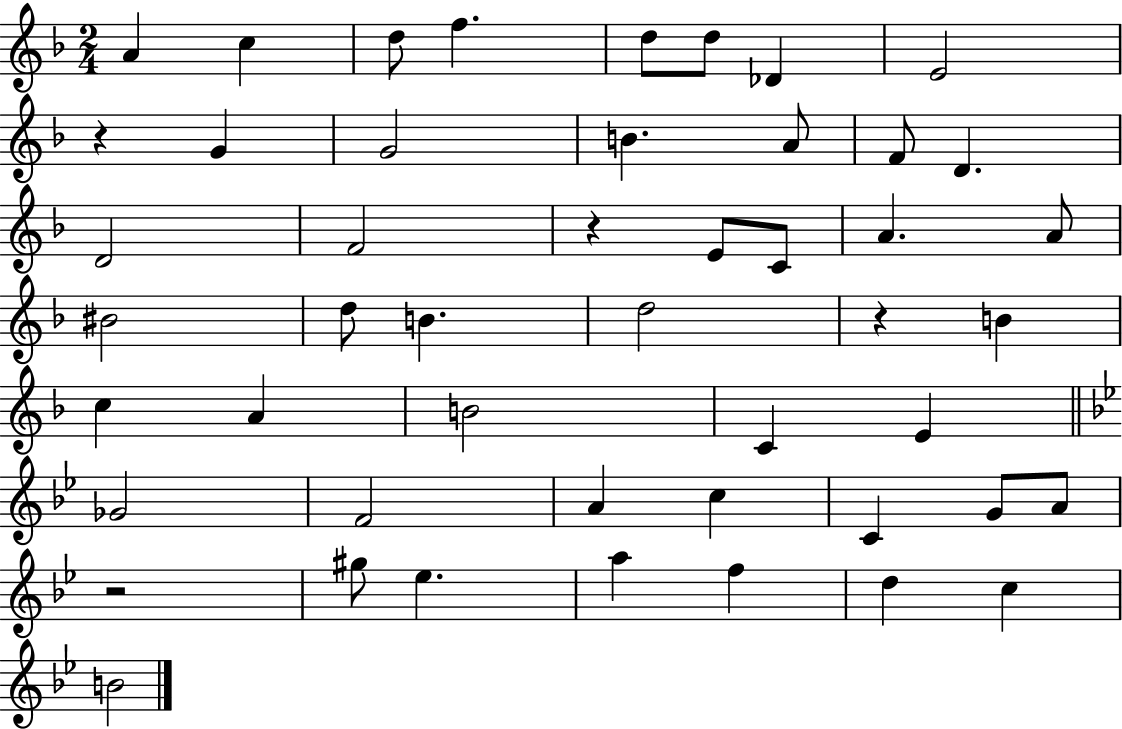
X:1
T:
M:2/4
L:1/8
K:F
A2 c2 | d f3 | d d _D2 | E4 |
z2 G2 | G4 | =B3 A | F D3 |
D4 | F4 | z2 E C | A3 A |
^B4 | d =B3 | d4 | z2 =B2 |
c2 A2 | =B4 | C2 E2 ||
K:Gm
_G4 | F4 | A2 c2 | C2 G A |
z4 | ^g e3 | a2 f2 | d2 c2 |
=B4 |]